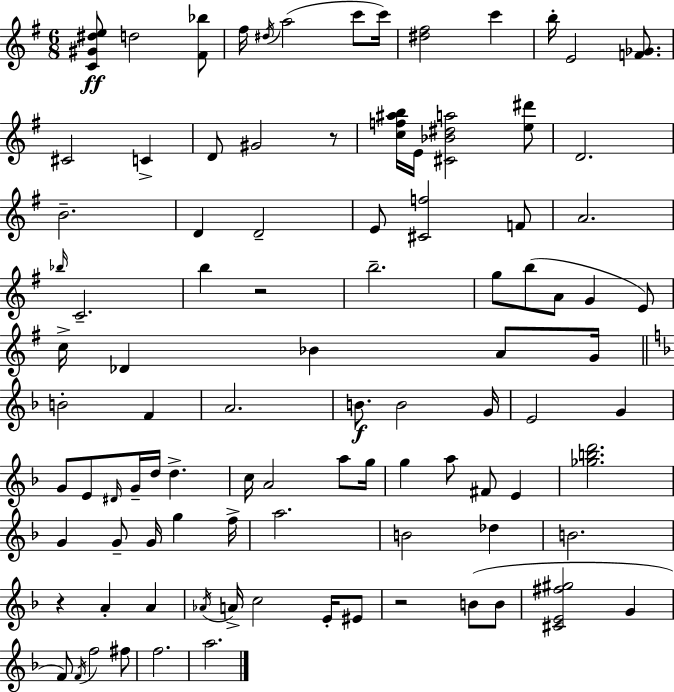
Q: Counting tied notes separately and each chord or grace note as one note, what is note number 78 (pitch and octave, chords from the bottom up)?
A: Ab4